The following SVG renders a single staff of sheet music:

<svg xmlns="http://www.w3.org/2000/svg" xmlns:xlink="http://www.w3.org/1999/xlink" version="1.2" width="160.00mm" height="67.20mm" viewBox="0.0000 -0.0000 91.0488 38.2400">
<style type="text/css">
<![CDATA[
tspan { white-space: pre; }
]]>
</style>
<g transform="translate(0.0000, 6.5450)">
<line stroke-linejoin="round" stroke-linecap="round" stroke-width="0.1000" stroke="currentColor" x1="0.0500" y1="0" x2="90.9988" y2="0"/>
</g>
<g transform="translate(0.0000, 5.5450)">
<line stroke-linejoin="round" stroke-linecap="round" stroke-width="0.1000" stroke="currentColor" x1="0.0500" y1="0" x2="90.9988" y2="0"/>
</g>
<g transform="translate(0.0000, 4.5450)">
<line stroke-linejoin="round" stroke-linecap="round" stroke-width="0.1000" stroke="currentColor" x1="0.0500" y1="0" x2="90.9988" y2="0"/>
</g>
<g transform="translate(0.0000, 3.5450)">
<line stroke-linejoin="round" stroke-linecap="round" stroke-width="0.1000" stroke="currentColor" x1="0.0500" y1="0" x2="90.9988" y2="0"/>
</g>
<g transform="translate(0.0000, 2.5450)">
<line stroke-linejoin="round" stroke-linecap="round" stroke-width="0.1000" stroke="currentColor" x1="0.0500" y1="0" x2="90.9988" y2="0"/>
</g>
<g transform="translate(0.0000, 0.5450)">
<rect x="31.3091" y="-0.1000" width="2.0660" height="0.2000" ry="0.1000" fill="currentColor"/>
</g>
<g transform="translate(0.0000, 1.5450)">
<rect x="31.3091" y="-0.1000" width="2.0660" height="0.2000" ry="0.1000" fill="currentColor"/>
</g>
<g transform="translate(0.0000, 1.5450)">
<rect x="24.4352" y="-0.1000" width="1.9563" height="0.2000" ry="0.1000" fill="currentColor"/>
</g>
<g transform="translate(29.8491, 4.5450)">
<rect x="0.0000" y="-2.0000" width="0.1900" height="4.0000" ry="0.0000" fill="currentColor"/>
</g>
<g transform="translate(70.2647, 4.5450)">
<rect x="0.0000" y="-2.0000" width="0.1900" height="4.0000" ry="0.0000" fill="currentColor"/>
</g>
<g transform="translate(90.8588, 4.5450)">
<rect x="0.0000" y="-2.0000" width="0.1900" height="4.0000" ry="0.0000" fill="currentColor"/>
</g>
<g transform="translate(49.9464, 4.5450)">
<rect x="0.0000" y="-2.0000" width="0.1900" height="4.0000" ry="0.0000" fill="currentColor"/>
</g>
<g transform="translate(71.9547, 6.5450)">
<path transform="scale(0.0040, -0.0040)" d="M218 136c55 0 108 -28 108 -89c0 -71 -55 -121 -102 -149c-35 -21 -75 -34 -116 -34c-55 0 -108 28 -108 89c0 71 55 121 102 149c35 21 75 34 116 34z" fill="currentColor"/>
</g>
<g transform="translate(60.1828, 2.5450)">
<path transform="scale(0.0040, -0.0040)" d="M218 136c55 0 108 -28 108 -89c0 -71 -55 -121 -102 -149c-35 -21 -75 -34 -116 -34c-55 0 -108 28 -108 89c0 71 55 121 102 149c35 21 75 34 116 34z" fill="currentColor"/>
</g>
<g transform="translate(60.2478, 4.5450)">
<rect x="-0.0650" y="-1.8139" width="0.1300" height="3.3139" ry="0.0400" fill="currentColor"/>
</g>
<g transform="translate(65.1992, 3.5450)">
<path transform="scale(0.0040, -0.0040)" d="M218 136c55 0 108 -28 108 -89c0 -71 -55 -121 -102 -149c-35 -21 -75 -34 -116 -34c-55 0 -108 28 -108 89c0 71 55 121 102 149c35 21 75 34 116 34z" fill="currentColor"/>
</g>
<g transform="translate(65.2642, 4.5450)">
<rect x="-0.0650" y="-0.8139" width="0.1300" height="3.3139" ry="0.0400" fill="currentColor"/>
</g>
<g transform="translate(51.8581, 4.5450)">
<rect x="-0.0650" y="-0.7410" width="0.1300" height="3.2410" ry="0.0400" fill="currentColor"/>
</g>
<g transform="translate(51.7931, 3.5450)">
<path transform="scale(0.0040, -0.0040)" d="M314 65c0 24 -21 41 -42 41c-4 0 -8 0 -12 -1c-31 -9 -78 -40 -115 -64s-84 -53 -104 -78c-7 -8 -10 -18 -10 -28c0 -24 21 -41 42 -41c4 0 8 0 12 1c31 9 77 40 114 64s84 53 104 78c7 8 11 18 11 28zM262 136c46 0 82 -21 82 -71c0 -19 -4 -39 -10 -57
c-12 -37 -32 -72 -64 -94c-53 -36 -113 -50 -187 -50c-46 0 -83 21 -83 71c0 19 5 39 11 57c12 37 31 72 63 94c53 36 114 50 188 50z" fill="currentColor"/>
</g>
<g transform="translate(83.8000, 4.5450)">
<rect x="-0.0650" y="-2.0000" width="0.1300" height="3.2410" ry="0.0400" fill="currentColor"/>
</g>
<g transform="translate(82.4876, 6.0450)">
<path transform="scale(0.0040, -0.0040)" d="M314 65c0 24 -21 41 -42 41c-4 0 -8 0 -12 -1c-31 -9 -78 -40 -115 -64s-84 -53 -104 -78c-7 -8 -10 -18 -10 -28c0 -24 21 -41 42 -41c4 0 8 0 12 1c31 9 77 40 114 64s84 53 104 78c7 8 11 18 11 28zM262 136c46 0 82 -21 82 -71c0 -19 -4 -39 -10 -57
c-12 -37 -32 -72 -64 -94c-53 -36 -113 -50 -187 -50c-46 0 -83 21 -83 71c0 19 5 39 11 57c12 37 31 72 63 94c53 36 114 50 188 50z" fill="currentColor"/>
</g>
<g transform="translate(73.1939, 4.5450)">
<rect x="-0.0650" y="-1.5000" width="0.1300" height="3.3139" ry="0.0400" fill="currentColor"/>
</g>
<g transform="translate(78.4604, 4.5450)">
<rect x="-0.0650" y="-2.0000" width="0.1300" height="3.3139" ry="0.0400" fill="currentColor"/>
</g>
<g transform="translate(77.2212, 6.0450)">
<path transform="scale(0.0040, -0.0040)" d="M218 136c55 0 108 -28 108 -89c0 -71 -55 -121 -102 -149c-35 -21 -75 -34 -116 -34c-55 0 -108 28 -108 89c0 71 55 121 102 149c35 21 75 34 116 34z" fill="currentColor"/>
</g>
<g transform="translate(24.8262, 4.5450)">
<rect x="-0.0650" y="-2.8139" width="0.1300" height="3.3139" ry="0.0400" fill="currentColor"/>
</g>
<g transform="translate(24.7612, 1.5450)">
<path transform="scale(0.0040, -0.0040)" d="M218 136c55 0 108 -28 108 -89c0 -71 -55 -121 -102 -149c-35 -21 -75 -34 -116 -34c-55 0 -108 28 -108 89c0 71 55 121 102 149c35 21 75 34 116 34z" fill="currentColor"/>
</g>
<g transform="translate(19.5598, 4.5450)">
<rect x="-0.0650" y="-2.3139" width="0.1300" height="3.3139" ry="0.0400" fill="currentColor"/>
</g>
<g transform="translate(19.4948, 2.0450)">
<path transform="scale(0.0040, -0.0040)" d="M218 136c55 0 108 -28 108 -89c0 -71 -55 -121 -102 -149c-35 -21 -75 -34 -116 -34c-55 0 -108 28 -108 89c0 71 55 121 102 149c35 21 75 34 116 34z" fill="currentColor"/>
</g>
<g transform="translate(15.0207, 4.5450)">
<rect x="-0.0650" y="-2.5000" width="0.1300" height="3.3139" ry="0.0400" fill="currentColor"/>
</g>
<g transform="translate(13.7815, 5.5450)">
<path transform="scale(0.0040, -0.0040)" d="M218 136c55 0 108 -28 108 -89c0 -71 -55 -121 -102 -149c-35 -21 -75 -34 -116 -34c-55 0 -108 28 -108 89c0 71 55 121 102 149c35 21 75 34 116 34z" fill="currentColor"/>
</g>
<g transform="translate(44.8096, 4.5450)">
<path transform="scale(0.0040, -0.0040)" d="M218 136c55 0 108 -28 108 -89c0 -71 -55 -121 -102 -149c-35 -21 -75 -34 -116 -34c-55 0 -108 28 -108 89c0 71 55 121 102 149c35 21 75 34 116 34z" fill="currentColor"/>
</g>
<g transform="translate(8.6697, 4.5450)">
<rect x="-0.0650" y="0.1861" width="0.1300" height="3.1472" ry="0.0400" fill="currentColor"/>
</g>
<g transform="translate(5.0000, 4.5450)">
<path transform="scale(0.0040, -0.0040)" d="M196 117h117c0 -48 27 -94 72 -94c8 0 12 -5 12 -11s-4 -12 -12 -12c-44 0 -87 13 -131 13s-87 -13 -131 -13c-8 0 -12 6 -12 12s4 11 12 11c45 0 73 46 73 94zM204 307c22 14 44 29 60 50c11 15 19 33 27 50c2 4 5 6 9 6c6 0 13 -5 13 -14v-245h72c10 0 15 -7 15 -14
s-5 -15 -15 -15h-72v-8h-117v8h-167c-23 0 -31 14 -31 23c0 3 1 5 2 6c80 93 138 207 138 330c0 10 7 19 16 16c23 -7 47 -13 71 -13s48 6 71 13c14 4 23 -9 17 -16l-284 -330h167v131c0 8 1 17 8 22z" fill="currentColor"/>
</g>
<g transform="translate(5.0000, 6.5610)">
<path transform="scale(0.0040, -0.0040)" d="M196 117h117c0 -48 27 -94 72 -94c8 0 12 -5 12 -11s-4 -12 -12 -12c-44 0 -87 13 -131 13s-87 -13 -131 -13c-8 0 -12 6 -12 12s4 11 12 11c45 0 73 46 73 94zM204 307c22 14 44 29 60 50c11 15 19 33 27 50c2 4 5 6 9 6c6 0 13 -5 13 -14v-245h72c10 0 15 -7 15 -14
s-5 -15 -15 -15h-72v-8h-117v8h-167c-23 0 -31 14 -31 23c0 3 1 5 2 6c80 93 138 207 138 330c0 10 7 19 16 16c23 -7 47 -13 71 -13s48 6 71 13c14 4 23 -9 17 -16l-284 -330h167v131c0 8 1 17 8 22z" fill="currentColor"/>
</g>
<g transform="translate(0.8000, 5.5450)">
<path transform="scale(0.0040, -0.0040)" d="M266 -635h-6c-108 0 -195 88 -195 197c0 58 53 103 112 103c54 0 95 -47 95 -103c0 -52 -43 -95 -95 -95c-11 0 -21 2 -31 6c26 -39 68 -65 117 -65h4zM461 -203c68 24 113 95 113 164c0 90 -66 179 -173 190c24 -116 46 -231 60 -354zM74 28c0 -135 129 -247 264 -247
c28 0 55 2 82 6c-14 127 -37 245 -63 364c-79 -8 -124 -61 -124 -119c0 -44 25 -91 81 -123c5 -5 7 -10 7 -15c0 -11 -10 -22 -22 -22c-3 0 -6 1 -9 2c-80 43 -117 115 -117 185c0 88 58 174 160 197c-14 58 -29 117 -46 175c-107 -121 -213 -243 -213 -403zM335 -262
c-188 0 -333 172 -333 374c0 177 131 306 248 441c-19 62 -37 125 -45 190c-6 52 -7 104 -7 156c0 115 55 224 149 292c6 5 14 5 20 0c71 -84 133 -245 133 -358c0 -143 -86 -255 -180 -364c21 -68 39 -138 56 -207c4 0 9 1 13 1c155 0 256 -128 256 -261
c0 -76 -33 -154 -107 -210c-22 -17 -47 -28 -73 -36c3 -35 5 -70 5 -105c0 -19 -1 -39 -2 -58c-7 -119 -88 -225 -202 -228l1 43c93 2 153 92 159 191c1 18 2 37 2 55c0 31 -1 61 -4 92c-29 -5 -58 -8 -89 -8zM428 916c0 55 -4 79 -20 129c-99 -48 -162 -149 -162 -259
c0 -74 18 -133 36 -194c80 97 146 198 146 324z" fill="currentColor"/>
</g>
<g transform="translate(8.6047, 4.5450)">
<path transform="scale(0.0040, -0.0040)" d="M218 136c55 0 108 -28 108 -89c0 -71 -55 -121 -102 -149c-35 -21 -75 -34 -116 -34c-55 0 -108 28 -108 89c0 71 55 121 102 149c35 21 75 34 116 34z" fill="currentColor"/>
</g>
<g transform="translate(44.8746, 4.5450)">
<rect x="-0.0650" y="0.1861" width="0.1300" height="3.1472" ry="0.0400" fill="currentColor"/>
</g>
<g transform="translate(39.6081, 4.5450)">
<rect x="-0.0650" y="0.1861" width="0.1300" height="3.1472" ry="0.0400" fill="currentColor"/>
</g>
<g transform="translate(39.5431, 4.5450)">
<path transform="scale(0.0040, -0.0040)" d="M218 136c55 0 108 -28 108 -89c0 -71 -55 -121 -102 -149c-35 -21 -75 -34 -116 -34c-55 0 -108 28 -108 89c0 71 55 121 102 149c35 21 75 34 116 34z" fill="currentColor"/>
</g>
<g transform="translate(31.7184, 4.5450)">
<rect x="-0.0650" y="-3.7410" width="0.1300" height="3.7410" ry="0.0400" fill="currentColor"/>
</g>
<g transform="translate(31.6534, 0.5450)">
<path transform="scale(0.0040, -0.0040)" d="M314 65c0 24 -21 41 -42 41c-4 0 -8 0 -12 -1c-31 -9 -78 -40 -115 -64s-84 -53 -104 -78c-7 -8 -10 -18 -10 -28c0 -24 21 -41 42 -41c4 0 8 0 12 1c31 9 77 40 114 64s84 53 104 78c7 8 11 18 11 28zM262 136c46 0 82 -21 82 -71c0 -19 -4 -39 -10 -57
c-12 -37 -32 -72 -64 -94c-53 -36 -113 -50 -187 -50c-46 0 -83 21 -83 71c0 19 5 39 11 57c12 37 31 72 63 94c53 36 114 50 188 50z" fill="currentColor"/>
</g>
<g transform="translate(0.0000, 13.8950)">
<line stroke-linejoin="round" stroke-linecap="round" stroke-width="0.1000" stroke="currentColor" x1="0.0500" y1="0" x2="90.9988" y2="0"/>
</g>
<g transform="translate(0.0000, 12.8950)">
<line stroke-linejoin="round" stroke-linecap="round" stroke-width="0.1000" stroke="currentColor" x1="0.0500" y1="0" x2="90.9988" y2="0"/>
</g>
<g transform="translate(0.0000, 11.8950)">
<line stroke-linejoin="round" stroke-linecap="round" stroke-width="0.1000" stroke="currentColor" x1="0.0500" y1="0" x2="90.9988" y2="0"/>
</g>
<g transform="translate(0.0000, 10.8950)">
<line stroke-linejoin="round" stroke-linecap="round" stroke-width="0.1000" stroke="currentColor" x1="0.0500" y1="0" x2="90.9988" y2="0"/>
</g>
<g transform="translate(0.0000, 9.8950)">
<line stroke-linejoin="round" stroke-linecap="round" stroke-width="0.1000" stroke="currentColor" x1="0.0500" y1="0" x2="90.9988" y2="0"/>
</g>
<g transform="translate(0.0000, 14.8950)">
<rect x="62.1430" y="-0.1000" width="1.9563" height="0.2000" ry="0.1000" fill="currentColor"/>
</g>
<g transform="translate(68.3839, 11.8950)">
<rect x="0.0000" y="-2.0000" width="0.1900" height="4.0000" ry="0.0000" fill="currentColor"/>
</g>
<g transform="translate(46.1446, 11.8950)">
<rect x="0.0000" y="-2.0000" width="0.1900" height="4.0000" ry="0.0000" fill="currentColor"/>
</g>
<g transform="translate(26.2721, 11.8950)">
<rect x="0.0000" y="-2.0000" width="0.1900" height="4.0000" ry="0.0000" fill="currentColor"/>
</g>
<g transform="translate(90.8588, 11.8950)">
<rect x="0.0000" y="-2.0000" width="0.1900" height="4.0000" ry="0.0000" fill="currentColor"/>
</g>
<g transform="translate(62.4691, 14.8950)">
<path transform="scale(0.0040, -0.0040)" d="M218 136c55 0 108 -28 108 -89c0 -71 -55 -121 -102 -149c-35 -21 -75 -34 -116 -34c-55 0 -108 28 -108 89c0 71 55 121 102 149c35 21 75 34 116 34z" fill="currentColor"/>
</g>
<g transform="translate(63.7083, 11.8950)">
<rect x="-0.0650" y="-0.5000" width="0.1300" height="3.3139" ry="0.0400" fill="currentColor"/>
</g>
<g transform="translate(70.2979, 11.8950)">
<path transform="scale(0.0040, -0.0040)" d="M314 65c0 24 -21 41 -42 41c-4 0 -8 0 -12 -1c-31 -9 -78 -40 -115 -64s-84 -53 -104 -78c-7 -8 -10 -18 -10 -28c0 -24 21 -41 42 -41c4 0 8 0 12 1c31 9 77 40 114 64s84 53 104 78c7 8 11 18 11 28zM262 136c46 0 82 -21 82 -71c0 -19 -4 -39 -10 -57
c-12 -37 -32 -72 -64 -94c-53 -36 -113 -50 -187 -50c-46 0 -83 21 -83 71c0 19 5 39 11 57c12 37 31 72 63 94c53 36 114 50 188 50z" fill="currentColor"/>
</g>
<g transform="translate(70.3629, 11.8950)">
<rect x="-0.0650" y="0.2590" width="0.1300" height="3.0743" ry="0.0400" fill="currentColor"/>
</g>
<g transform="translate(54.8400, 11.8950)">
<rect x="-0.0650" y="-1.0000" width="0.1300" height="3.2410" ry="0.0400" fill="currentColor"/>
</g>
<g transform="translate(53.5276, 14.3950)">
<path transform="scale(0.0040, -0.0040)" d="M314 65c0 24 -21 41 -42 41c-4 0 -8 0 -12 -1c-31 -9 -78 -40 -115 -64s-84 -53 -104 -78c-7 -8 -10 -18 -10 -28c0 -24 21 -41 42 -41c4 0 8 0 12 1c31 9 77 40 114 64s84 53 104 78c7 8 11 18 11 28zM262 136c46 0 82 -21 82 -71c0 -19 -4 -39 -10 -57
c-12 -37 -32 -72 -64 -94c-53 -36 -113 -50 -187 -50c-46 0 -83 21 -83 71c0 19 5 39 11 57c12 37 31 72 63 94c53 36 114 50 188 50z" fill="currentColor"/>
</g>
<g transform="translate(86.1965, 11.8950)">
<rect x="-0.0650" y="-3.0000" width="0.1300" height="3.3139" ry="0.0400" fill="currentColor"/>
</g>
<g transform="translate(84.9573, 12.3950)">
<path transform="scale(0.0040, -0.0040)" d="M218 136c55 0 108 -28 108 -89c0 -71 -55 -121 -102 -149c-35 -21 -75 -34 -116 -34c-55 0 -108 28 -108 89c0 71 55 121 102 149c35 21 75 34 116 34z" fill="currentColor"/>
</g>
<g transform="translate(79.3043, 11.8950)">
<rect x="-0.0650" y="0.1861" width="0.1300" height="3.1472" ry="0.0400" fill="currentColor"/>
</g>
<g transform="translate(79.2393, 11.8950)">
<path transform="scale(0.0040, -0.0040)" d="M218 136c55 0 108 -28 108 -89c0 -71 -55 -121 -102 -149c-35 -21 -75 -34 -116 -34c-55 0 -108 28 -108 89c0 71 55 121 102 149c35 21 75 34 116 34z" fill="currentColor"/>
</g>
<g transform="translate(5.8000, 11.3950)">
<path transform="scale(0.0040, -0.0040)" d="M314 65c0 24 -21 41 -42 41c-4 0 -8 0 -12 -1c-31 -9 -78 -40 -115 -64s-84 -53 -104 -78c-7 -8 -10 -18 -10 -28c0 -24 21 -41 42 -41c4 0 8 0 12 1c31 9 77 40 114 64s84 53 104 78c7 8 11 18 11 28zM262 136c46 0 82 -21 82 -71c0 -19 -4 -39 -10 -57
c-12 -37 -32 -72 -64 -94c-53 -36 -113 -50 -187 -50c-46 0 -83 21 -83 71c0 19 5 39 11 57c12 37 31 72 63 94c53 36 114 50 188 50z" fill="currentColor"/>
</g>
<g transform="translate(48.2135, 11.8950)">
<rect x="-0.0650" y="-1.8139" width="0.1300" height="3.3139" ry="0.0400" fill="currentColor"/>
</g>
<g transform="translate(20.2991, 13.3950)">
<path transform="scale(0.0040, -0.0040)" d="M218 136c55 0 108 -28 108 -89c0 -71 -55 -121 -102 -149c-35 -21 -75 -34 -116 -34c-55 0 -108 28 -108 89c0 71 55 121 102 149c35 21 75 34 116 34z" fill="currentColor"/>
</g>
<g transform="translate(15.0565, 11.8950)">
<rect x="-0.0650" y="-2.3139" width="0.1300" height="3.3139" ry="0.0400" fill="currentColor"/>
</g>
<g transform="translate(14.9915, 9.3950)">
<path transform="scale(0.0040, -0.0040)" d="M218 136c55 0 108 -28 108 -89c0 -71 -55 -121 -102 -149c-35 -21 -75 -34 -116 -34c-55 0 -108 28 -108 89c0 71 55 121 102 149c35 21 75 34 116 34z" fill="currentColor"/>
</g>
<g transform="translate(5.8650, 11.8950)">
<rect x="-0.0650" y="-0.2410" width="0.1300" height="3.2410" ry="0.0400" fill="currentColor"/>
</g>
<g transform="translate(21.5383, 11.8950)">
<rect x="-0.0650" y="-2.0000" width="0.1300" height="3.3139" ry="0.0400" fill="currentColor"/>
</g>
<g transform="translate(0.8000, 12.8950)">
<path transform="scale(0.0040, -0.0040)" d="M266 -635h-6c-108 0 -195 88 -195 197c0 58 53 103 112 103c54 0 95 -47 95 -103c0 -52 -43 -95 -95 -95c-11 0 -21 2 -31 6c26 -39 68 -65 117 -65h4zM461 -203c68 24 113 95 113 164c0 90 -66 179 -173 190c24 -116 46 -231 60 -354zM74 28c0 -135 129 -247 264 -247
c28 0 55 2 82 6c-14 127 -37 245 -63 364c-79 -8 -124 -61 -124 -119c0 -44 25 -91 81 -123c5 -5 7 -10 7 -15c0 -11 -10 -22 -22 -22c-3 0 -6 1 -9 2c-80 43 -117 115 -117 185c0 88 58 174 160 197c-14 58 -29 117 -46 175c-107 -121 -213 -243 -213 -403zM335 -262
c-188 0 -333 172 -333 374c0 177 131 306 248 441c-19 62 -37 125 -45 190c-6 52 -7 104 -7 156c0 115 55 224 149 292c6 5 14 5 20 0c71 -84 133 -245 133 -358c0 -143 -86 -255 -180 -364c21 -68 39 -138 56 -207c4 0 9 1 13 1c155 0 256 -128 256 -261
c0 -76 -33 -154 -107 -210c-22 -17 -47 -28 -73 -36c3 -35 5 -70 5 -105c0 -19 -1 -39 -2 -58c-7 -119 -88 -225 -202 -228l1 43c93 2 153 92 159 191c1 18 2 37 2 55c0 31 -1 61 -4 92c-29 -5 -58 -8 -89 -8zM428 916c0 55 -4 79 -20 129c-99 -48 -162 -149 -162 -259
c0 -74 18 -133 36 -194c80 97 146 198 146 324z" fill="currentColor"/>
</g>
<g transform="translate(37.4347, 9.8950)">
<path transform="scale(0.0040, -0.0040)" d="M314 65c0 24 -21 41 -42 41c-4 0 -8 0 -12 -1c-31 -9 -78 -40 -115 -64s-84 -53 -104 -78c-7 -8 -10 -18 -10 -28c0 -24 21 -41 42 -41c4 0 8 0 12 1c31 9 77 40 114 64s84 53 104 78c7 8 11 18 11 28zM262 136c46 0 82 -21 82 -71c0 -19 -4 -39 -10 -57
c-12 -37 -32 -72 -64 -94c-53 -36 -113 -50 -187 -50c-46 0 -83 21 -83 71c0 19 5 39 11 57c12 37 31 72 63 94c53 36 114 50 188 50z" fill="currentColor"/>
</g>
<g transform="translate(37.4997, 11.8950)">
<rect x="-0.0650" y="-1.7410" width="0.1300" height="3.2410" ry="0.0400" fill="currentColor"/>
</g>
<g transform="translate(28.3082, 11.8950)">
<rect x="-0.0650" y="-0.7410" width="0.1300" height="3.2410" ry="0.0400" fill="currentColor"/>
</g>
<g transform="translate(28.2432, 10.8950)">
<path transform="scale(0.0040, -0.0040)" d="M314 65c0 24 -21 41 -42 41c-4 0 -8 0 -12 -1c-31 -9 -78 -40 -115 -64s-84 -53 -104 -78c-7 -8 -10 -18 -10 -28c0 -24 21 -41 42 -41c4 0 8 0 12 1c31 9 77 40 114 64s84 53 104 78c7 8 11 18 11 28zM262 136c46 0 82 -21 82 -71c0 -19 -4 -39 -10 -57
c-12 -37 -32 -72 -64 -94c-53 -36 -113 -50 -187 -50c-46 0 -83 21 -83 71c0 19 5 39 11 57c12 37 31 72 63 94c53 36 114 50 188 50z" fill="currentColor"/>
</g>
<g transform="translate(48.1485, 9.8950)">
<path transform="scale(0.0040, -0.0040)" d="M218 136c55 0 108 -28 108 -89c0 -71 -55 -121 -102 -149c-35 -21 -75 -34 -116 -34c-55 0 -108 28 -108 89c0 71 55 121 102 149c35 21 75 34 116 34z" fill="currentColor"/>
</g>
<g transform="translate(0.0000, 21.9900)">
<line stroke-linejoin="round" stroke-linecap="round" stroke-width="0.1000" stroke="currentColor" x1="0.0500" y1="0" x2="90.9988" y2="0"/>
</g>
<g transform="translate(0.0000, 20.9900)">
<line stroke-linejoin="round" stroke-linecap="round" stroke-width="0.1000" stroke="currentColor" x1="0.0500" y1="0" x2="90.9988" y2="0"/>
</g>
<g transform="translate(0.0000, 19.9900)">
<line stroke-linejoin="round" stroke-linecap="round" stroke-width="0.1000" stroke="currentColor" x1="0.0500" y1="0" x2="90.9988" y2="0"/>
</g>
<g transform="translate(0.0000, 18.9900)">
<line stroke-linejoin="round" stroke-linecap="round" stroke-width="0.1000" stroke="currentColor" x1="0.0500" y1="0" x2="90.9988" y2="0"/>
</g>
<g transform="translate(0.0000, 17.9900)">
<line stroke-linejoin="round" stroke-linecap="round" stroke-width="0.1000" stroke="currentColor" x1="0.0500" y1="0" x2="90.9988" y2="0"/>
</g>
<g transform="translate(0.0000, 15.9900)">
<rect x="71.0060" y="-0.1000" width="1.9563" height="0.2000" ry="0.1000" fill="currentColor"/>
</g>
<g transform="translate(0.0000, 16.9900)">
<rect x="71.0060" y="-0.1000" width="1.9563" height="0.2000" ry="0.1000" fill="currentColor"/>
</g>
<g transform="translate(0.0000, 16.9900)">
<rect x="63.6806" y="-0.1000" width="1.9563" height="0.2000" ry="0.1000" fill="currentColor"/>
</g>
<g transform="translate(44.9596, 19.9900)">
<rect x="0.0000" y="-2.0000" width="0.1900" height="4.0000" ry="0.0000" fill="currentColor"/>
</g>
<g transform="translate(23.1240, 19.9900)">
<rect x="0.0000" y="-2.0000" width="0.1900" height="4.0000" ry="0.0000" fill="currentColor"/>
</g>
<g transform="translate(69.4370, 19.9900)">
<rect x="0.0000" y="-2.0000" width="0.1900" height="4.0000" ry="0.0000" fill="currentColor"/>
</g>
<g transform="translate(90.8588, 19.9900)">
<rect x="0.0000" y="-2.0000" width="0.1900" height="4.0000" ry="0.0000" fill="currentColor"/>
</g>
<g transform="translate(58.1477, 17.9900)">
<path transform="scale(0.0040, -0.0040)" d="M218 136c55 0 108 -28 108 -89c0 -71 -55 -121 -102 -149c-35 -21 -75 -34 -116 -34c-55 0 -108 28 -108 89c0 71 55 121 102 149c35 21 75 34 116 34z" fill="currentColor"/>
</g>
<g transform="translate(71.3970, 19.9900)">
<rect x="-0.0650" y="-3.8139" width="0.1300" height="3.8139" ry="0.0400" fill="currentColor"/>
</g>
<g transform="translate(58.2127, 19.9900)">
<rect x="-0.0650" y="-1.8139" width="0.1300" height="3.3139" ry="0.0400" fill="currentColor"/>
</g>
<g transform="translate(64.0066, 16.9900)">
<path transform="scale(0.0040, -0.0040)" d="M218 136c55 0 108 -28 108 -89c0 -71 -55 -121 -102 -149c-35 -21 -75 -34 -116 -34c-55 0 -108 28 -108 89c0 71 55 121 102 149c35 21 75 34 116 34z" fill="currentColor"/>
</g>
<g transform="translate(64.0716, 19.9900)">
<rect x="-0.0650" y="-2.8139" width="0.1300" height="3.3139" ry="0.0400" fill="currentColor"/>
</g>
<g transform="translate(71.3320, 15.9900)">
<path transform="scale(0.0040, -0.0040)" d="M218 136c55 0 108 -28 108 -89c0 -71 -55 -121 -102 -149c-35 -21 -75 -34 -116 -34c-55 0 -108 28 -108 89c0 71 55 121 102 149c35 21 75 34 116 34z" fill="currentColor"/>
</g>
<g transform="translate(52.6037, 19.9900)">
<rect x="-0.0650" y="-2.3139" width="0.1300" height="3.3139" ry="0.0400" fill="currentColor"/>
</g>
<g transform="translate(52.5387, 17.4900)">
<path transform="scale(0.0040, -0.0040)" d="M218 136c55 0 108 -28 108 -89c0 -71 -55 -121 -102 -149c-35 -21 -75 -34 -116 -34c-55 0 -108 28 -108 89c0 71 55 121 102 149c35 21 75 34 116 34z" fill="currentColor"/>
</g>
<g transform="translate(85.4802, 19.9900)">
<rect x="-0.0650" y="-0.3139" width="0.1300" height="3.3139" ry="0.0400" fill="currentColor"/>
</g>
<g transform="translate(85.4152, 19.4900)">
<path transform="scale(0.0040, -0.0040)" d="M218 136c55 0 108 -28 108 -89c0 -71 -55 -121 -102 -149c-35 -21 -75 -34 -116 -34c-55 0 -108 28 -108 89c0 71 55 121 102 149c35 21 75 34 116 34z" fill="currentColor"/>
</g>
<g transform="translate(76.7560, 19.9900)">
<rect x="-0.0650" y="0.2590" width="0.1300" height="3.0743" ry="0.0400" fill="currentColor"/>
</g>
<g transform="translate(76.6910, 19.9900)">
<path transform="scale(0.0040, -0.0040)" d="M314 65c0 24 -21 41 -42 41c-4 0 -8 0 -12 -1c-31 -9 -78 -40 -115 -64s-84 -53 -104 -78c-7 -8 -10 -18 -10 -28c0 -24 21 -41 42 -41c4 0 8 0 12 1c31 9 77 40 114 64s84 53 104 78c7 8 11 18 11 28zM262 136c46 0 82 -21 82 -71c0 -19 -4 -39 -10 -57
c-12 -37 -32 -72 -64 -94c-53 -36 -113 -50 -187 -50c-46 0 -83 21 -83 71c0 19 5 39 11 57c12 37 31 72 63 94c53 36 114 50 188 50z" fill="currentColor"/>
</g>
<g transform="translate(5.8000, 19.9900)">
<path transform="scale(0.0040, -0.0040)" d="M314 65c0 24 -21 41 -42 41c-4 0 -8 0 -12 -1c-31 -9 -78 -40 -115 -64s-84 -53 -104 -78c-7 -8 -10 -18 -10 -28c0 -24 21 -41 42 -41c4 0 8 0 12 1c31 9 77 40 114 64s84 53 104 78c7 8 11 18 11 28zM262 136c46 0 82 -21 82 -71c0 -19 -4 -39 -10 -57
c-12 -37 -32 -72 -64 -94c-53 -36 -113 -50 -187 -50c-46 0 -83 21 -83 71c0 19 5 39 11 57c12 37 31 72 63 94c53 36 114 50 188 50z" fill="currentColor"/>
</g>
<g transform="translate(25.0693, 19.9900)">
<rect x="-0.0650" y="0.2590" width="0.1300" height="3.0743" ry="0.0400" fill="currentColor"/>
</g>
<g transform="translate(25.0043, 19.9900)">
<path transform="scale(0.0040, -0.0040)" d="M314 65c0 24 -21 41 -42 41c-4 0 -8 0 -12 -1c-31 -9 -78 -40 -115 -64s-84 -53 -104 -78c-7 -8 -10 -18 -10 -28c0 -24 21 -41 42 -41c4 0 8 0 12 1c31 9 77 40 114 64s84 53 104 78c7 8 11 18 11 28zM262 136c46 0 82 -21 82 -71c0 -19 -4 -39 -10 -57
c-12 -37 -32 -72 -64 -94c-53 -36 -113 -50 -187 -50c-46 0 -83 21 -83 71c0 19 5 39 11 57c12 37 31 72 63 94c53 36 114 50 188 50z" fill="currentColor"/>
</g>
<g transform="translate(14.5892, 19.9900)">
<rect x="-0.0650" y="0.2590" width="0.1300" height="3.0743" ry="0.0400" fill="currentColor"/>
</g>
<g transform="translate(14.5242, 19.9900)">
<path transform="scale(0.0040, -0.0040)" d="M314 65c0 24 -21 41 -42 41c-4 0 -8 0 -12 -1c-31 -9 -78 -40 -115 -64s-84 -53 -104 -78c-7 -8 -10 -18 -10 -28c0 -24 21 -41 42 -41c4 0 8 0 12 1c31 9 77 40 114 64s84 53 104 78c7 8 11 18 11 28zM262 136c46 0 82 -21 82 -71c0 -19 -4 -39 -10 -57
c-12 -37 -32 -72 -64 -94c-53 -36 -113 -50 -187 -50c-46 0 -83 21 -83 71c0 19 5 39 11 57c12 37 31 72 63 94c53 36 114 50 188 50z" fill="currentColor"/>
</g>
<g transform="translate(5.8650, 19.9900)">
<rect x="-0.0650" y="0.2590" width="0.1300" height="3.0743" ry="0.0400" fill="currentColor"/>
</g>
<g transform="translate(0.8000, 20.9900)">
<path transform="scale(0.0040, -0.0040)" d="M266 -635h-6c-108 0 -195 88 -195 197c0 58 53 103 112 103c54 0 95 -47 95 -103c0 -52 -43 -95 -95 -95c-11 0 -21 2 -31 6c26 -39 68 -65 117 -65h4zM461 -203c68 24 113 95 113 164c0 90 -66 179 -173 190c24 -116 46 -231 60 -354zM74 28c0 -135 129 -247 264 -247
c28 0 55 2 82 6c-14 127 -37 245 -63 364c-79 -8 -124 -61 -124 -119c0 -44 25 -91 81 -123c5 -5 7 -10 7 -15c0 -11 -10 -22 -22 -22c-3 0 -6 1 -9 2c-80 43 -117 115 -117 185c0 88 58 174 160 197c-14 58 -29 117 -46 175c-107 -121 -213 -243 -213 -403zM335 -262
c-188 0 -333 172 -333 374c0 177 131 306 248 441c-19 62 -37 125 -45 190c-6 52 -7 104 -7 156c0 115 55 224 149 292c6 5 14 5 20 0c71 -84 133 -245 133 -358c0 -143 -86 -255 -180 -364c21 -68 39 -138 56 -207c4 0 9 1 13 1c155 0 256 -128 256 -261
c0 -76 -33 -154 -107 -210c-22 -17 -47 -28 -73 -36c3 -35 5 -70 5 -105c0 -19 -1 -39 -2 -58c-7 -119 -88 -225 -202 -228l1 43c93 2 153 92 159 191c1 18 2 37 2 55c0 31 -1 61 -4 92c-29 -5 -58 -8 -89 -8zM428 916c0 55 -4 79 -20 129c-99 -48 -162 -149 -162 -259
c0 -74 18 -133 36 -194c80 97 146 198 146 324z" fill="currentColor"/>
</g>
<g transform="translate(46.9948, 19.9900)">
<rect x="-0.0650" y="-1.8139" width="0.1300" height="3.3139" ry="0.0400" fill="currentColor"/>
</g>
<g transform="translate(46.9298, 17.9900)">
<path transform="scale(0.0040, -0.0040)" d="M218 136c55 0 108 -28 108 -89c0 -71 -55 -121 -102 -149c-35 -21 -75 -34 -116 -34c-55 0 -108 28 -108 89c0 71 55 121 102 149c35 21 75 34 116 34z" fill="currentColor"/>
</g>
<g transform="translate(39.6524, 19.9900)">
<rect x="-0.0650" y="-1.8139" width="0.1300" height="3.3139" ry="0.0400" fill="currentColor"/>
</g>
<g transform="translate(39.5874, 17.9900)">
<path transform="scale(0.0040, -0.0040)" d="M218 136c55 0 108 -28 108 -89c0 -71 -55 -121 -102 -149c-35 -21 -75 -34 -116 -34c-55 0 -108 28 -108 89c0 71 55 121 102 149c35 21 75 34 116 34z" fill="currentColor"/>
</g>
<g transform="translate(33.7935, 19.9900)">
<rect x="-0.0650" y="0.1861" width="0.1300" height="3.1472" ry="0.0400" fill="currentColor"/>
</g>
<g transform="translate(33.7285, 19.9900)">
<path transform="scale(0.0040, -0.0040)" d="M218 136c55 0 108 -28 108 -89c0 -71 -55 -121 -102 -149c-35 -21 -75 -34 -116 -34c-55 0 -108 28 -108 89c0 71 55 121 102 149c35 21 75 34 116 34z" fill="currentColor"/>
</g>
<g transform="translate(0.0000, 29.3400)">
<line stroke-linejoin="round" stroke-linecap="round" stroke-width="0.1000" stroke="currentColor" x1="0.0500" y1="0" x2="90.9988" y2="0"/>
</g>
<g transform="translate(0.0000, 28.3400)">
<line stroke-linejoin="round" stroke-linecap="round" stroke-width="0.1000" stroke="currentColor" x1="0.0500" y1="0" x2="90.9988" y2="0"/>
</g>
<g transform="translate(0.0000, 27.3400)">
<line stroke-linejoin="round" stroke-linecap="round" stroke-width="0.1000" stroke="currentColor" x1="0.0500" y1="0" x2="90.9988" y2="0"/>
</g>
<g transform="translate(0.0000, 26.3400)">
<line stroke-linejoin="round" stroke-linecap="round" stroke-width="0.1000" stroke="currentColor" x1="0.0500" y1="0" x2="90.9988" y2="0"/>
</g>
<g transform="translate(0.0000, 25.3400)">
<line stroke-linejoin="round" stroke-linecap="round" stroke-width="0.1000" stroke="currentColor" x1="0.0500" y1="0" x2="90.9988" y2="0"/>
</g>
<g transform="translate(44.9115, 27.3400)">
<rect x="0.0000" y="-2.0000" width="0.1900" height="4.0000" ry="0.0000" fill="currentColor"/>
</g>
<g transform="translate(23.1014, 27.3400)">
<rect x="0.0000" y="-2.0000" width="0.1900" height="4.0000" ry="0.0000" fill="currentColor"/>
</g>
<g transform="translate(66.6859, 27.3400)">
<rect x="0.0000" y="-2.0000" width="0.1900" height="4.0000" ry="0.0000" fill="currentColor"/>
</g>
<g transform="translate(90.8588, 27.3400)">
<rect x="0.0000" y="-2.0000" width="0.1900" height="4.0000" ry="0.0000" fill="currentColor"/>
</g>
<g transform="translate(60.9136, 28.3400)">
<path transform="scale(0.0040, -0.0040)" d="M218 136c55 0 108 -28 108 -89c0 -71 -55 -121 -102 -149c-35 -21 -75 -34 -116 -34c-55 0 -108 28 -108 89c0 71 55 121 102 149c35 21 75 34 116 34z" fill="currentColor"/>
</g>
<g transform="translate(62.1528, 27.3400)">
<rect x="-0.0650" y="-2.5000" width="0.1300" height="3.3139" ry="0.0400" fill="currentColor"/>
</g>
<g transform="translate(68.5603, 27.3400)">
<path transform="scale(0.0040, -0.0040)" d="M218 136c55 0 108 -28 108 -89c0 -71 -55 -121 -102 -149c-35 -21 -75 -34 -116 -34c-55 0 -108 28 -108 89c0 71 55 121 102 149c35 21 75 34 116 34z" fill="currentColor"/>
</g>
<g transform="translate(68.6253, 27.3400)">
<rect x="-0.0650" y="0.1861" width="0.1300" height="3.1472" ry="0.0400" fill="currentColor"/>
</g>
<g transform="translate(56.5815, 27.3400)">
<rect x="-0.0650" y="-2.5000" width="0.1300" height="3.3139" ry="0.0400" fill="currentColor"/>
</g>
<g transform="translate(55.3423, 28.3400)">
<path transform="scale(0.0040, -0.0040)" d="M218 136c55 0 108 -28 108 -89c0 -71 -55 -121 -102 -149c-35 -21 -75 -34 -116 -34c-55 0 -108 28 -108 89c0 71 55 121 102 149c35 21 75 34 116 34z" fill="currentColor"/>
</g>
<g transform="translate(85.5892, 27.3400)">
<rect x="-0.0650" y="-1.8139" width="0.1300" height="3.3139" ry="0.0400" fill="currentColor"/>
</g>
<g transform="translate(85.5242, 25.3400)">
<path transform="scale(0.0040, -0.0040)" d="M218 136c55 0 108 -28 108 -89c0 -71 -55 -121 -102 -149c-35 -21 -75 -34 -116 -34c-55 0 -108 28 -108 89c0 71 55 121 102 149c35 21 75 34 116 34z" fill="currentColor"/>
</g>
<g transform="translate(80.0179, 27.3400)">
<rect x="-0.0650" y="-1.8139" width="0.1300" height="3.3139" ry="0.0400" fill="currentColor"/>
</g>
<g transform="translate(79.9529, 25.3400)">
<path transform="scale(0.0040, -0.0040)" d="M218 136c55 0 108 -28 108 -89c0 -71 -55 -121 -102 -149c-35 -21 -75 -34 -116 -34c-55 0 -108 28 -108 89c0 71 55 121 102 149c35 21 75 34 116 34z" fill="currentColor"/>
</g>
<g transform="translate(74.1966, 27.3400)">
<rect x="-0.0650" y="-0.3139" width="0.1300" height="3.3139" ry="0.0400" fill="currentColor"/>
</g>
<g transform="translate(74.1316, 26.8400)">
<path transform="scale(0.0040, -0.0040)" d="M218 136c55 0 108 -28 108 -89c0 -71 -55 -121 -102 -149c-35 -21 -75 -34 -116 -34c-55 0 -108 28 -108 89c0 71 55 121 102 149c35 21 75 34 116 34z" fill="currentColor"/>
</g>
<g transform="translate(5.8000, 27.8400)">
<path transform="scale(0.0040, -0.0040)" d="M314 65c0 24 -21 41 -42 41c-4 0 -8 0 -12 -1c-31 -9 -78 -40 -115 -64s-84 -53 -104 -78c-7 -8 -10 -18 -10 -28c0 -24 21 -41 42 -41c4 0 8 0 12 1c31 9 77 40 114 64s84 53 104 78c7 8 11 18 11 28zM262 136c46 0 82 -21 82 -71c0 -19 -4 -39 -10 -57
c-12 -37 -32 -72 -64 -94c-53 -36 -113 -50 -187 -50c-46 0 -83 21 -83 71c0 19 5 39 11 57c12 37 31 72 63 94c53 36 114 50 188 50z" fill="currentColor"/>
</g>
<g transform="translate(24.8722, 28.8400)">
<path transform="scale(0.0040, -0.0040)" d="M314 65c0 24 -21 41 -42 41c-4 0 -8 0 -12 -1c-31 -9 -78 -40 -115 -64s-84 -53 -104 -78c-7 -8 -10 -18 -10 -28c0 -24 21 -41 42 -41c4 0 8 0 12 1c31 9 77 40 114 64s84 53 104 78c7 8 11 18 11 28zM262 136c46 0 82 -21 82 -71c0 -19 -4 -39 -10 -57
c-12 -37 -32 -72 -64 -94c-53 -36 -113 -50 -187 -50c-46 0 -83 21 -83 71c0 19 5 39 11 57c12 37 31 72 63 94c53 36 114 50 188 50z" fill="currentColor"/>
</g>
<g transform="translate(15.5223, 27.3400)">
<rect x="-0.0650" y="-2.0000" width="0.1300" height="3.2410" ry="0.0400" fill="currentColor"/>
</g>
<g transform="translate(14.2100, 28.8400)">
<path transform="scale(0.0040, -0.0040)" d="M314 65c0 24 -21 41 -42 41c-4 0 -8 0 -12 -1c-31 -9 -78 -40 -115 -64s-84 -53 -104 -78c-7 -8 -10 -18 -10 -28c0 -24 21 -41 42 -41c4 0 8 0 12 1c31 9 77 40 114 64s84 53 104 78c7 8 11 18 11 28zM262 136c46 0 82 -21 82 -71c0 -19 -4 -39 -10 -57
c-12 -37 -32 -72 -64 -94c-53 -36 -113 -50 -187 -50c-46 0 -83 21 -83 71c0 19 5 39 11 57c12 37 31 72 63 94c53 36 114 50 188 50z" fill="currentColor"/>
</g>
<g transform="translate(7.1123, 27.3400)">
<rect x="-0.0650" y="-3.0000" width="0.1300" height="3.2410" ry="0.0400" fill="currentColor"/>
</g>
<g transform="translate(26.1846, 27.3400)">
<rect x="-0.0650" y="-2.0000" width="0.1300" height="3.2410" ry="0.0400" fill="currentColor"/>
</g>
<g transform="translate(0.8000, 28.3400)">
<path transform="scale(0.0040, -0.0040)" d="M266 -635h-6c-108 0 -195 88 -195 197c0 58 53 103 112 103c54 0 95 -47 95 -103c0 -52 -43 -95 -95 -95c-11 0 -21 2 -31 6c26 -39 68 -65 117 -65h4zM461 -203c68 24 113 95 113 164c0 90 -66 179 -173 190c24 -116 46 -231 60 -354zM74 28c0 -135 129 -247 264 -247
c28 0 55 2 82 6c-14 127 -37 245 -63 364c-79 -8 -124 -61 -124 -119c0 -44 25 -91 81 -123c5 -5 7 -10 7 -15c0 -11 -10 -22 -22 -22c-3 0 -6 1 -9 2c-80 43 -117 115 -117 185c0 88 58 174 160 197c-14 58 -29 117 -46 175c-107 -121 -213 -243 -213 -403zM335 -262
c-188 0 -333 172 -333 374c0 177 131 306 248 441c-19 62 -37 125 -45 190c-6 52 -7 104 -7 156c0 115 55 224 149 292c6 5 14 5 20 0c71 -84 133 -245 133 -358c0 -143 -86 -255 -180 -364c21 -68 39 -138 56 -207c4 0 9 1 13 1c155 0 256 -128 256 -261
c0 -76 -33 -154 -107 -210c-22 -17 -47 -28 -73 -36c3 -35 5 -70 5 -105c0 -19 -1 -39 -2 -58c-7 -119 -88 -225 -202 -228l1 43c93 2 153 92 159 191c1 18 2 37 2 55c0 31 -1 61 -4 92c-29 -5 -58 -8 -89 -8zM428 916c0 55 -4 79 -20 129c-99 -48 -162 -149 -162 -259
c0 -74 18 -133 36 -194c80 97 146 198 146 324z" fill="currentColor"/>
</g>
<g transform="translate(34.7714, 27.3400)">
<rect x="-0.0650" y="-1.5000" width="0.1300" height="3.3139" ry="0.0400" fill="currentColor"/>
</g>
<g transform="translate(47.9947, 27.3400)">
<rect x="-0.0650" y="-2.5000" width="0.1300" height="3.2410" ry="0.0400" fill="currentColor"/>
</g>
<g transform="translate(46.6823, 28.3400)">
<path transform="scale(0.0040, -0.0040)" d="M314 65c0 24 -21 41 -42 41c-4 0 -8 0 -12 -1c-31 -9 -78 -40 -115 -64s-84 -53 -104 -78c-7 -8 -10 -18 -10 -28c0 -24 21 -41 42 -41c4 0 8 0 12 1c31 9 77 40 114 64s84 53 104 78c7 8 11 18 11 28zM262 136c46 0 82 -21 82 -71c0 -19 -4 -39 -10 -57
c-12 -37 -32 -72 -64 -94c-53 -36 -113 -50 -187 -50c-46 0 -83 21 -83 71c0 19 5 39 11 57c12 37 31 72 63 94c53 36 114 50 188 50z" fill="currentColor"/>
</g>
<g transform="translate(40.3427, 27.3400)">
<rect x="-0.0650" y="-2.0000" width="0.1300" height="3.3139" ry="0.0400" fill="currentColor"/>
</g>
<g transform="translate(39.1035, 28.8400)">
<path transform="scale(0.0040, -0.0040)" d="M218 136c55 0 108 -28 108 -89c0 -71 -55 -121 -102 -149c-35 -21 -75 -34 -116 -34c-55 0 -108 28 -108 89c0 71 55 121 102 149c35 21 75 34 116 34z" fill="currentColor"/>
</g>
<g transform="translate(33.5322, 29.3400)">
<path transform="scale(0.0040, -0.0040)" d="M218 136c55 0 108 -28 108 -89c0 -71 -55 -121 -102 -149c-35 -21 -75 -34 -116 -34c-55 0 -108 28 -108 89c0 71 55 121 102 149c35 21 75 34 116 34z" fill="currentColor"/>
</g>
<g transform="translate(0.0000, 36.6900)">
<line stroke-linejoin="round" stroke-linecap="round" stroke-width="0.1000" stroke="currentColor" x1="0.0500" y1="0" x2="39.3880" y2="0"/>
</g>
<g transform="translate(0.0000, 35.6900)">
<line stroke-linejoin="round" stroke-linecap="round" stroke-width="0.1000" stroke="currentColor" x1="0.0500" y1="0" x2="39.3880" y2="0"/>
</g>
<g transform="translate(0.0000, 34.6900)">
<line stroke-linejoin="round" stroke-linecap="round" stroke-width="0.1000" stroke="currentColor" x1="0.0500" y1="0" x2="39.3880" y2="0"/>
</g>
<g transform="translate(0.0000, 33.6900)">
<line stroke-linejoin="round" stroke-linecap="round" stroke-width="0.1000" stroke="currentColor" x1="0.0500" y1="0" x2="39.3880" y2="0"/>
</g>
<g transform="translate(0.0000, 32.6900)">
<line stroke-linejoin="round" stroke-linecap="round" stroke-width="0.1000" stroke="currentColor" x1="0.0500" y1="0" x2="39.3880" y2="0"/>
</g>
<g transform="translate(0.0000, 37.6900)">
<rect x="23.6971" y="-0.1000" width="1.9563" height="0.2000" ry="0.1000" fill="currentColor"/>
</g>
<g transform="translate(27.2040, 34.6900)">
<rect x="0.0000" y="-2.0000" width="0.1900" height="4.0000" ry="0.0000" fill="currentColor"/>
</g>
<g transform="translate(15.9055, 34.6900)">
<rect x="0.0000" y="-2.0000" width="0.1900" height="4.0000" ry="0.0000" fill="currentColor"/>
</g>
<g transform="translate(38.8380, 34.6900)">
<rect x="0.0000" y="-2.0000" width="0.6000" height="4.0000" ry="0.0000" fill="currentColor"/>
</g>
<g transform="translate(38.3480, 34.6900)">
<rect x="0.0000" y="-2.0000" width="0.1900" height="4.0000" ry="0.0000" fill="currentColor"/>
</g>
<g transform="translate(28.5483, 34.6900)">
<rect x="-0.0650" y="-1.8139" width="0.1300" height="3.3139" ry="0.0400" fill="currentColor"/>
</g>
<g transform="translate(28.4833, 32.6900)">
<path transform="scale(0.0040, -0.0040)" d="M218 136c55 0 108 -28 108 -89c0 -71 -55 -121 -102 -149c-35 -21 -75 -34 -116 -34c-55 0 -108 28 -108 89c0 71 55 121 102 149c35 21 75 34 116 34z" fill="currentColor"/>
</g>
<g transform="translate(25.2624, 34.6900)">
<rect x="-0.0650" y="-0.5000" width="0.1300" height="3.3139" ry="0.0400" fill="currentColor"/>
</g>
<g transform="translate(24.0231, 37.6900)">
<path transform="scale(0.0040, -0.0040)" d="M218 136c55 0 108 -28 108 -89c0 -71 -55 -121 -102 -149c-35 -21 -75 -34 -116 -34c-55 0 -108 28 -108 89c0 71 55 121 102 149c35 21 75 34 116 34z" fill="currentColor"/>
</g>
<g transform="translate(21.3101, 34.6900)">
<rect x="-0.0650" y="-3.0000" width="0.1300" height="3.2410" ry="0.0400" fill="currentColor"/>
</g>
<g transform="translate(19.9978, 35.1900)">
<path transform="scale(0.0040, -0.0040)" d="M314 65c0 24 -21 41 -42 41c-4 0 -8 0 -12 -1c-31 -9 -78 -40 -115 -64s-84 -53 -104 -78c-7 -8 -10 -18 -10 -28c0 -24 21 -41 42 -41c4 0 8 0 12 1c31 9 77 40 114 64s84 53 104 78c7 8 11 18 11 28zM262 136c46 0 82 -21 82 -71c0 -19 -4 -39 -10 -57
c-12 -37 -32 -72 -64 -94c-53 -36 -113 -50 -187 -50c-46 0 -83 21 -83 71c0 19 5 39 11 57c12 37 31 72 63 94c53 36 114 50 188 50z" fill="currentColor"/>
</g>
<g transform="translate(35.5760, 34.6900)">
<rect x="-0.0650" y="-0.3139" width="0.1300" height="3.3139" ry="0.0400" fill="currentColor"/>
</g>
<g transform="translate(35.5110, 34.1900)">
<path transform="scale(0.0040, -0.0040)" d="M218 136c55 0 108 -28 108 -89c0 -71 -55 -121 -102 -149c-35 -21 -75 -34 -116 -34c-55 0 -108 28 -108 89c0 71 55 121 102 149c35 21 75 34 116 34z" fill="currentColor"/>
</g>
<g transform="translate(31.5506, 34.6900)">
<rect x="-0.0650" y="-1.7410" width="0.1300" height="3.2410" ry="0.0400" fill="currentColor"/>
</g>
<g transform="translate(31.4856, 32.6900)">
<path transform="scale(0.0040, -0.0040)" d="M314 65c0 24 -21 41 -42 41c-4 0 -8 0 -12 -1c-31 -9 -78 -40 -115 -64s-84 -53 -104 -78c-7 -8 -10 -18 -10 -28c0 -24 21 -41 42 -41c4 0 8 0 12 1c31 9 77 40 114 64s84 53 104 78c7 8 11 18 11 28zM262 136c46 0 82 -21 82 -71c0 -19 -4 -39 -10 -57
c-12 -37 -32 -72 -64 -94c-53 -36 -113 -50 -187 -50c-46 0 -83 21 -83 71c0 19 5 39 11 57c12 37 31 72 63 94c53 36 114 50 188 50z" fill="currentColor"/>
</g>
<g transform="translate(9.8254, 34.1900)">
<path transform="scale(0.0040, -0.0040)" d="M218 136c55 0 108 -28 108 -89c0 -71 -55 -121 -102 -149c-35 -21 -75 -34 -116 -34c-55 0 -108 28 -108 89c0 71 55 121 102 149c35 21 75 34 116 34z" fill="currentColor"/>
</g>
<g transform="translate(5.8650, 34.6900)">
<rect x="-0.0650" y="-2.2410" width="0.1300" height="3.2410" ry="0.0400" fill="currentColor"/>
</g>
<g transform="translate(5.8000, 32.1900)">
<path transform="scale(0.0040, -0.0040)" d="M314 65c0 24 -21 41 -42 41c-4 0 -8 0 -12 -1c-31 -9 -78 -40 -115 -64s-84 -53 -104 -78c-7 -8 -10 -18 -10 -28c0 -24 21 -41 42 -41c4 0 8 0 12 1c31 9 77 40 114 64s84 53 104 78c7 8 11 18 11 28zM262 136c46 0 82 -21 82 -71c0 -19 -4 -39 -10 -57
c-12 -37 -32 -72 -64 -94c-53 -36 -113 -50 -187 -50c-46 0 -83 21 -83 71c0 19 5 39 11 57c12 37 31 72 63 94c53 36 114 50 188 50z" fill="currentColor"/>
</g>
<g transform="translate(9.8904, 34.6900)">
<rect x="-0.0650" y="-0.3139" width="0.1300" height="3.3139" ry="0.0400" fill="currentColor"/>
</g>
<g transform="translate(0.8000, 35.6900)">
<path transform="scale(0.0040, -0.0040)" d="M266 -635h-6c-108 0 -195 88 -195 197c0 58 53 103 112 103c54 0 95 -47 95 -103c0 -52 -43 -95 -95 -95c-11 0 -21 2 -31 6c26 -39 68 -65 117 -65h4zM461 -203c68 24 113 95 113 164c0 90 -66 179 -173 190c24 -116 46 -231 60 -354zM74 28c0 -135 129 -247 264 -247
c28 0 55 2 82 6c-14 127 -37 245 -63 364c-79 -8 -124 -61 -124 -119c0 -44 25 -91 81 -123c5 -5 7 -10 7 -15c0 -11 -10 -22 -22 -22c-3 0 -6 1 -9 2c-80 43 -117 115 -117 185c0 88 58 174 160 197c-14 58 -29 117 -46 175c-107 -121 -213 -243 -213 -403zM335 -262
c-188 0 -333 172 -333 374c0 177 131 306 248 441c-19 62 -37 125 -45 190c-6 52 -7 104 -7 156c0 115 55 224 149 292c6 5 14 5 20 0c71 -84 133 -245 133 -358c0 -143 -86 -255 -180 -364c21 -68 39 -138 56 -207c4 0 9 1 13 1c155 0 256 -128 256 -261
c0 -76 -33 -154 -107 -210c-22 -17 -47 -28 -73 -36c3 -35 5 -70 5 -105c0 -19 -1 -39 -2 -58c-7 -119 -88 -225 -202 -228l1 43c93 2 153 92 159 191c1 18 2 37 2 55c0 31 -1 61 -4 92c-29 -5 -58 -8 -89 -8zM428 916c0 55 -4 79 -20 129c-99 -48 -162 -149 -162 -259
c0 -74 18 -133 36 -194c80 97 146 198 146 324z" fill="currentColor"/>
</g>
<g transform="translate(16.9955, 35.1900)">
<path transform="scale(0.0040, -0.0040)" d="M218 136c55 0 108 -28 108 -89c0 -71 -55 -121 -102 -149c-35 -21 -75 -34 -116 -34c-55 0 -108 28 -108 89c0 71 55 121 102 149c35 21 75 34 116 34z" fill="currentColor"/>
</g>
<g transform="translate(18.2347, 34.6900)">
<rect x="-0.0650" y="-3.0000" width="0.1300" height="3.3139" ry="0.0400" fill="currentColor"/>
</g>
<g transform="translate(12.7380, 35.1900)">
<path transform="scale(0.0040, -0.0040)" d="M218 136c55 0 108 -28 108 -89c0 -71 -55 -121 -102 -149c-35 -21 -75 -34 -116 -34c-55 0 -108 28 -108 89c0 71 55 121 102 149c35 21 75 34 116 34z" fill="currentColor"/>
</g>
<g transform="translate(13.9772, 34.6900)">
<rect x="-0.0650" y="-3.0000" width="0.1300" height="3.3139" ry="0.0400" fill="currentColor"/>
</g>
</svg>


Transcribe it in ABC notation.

X:1
T:
M:4/4
L:1/8
K:C
B2 G2 g2 a2 | c'4 B2 B2 | d4 f2 d2 | E2 F2 F4 |
c4 g2 F2 | d4 f4 | f2 D4 C2 | B4 B2 A2 |
B4 B4 | B4 B2 f2 | f2 g2 f2 a2 | c'2 B4 c2 |
A4 F4 | F4 E2 F2 | G4 G2 G2 | B2 c2 f2 f2 |
g4 c2 A2 | A2 A4 C2 | f2 f4 c2 |]